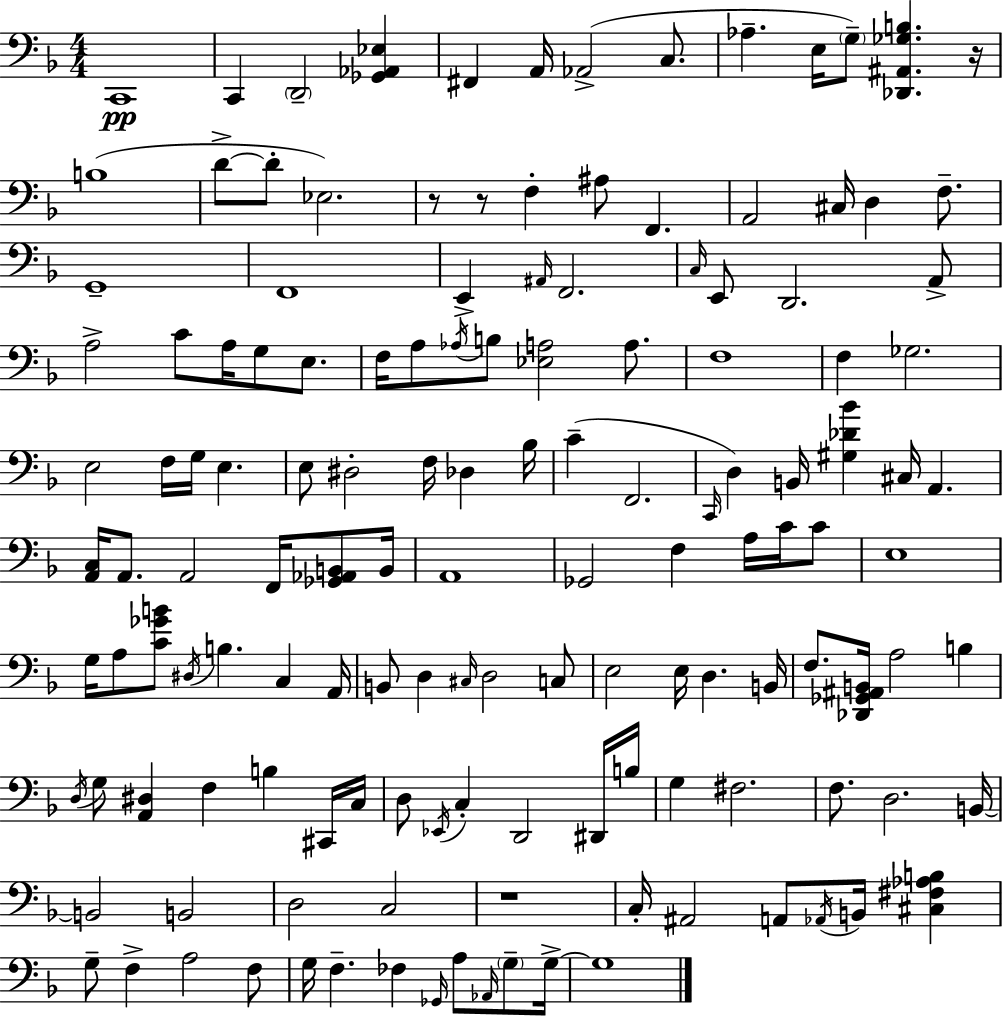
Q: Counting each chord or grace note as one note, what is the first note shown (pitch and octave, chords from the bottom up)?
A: C2